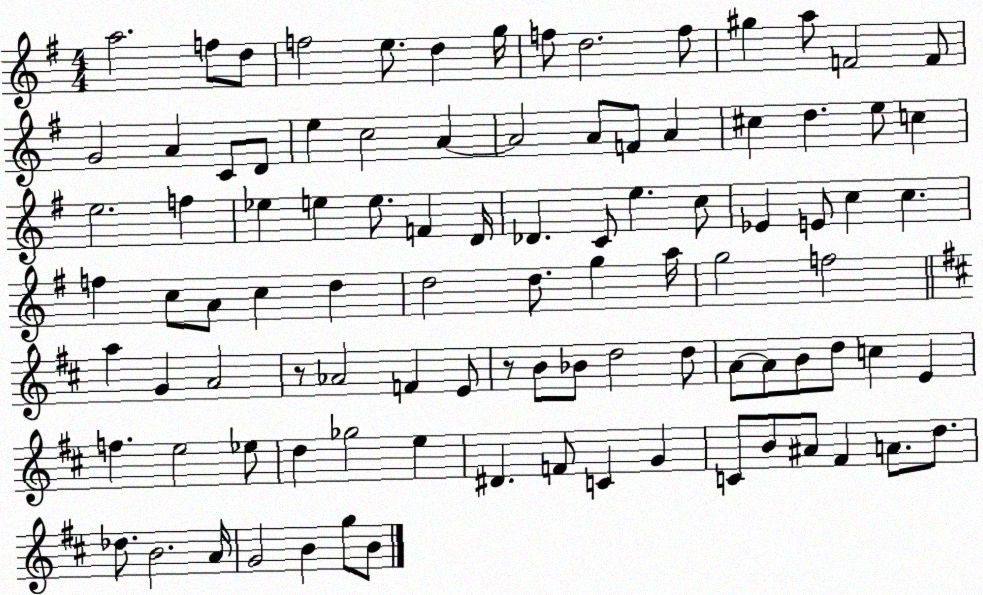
X:1
T:
M:4/4
L:1/8
K:G
a6 =f d | =f4 e3/2 d2 g/2 | =f d6 =f | ^g2 a =F4 =F |
G4 A2 C D | e2 c4 A2- | A4 A =F A2 | ^c2 d3 e =c2 |
e6 =f2 | _e2 =e2 =e3/2 =F2 D/2 | _D3 C e3 c | _E2 =E c2 c3 |
=f2 c A c2 d2 | d4 d3/2 g2 a/2 | g4 =f4 ||
K:D
a2 G2 A4 | z _A4 =F2 E | z B _B d4 d | A- A B d =c2 E2 |
=f3 e4 _e | d2 _g4 e2 | ^D3 =F =C2 G2 | =C B ^A F2 =A3/2 d3/2 |
_d3/2 B6 A/2 | G4 B2 g B |]